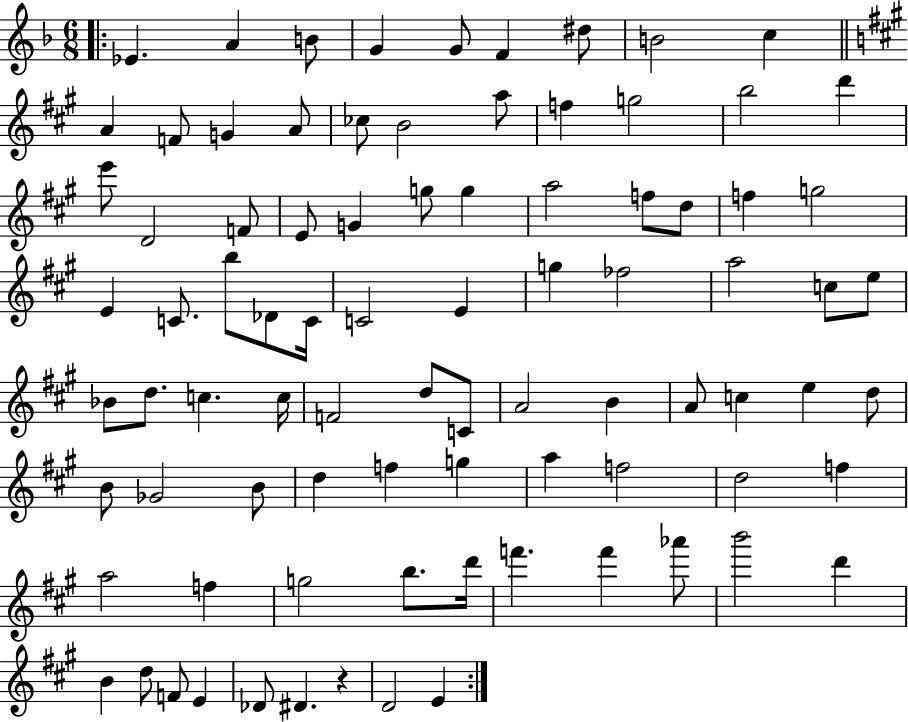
X:1
T:
M:6/8
L:1/8
K:F
|: _E3 A2 =B | G2 G F2 ^d | =B4 c2 ||
K:A
A2 =F =G2 A | _c B4 a | =f2 =g4 | b4 d'2 |
e' D4 =F | E =G2 =g =g2 | a4 =f d | =f2 =g4 |
E2 =C3/2 b _D =C/2 | =C4 E2 | =g2 _f4 | a4 =c e |
_B d3/2 =c3 =c/2 | =F4 d =C | A4 B2 | A =c2 e2 d |
B _G4 B | d2 =f2 =g2 | a2 =f4 | d4 =f2 |
a4 =f2 | =g4 b3/2 d'/2 | =f'3 =f'2 _a' | b'4 d'2 |
B2 d =F E2 | _D ^D3 z2 | D4 E2 :|